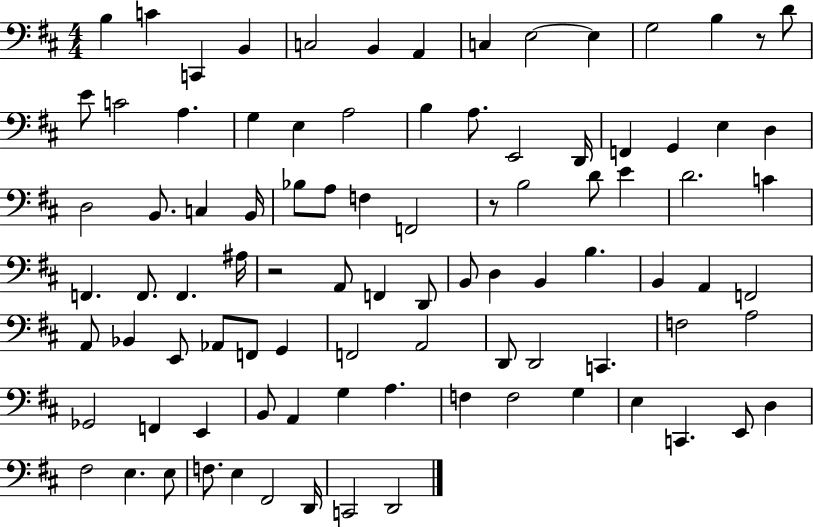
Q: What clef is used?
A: bass